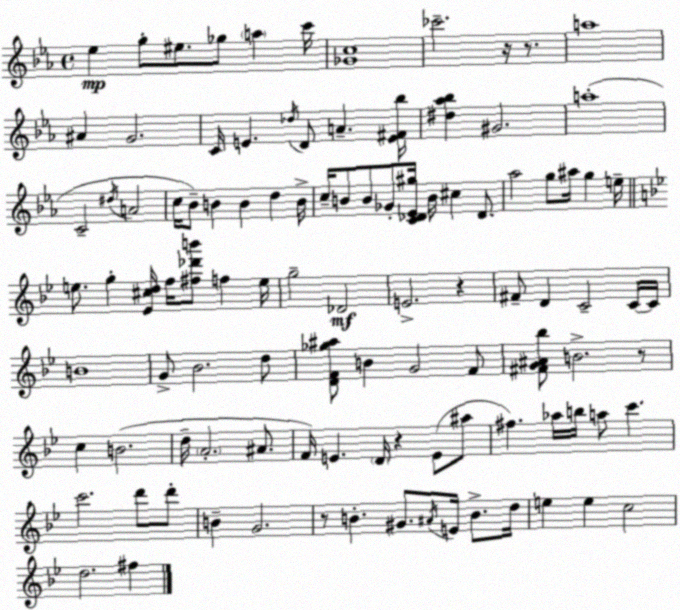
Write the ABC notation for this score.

X:1
T:
M:C
L:1/8
K:Cm
!mp!e2 .g ^e3/2 _g =a2 c'/2 | [_Gc]8 | !tenuto!_c'6 z/2 z3/2 | =a8 |
^A2 G6 | C/2 =E3 {/_d/2} =D !tenuto!=A3 [=E^Fb]/2 | [^dab]2 ^G6 | (.=a8 |
!tenuto!C4 {/^d/2} =A4 | c/2 !tenuto!B) =B2 =B2 d2 !accent!=B/2 | !tenuto!c/2 =B =B ._G [C_DE^g]/2 =B/2 ^c2 _D3/2 | a4 g ^a/2 g2 !tenuto!=e/2 ||
K:Bb
=e3/2 .g2 [_E^cd]/2 f/2 [^f_d'=b'] =f2 =e/2 | !tenuto!g4 !mf!_D4 | !accent!=E6 z2 | !tenuto!^F D2 !tenuto!C4 C/2- C/2 |
=B8 | !accent!G B6 d | [DF_g^a] =B2 =G4 F | [^FG^Ab] !accent!=B6 z |
c2 (=B6 | !tenuto!d/2 .A6 ^A3/2 | F/2) =E3 D/2 z2 (=E ^a | ^f3) _a/2 =b/2 =a c'3 |
c'6 d' .d' | !tenuto!=B2 G6 | z .=B3 ^G3/2 {/^A/2} =E/2 !accent!=B3/2 d/2 | =e2 =e2 c4 |
d6 ^f2 |]